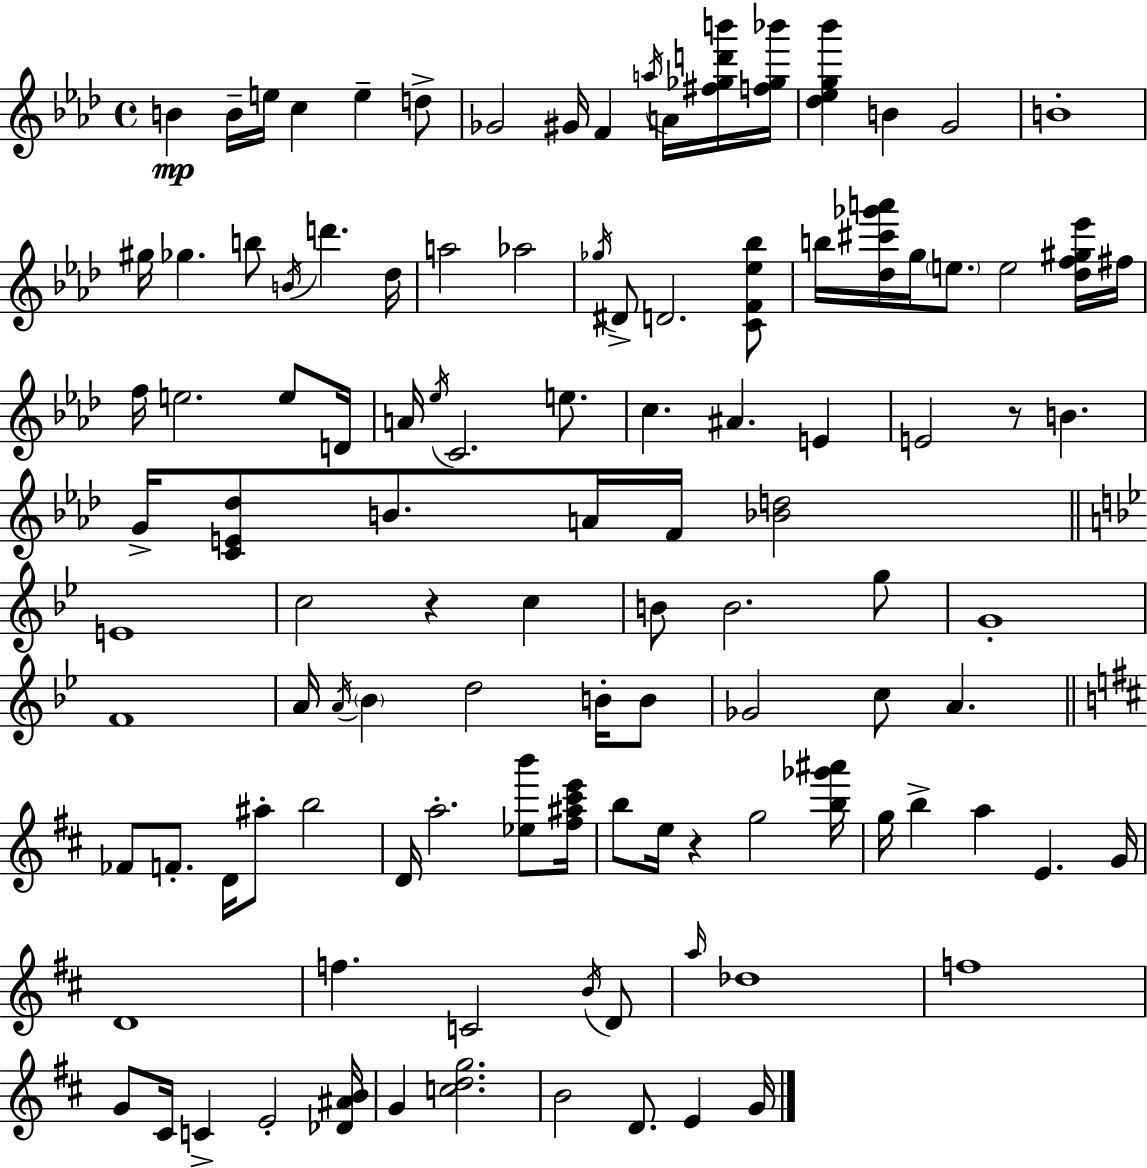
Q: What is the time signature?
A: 4/4